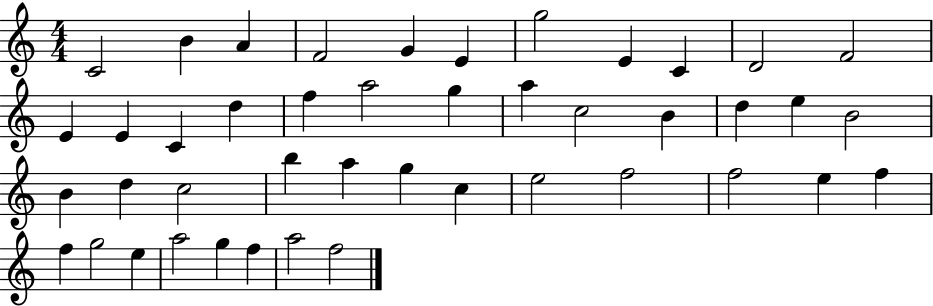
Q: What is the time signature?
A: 4/4